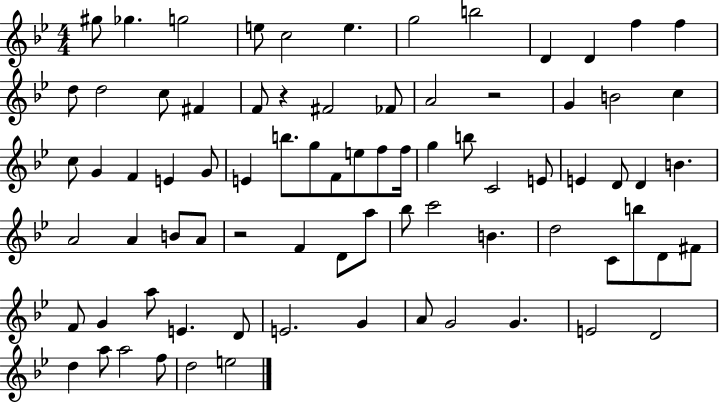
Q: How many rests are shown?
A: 3